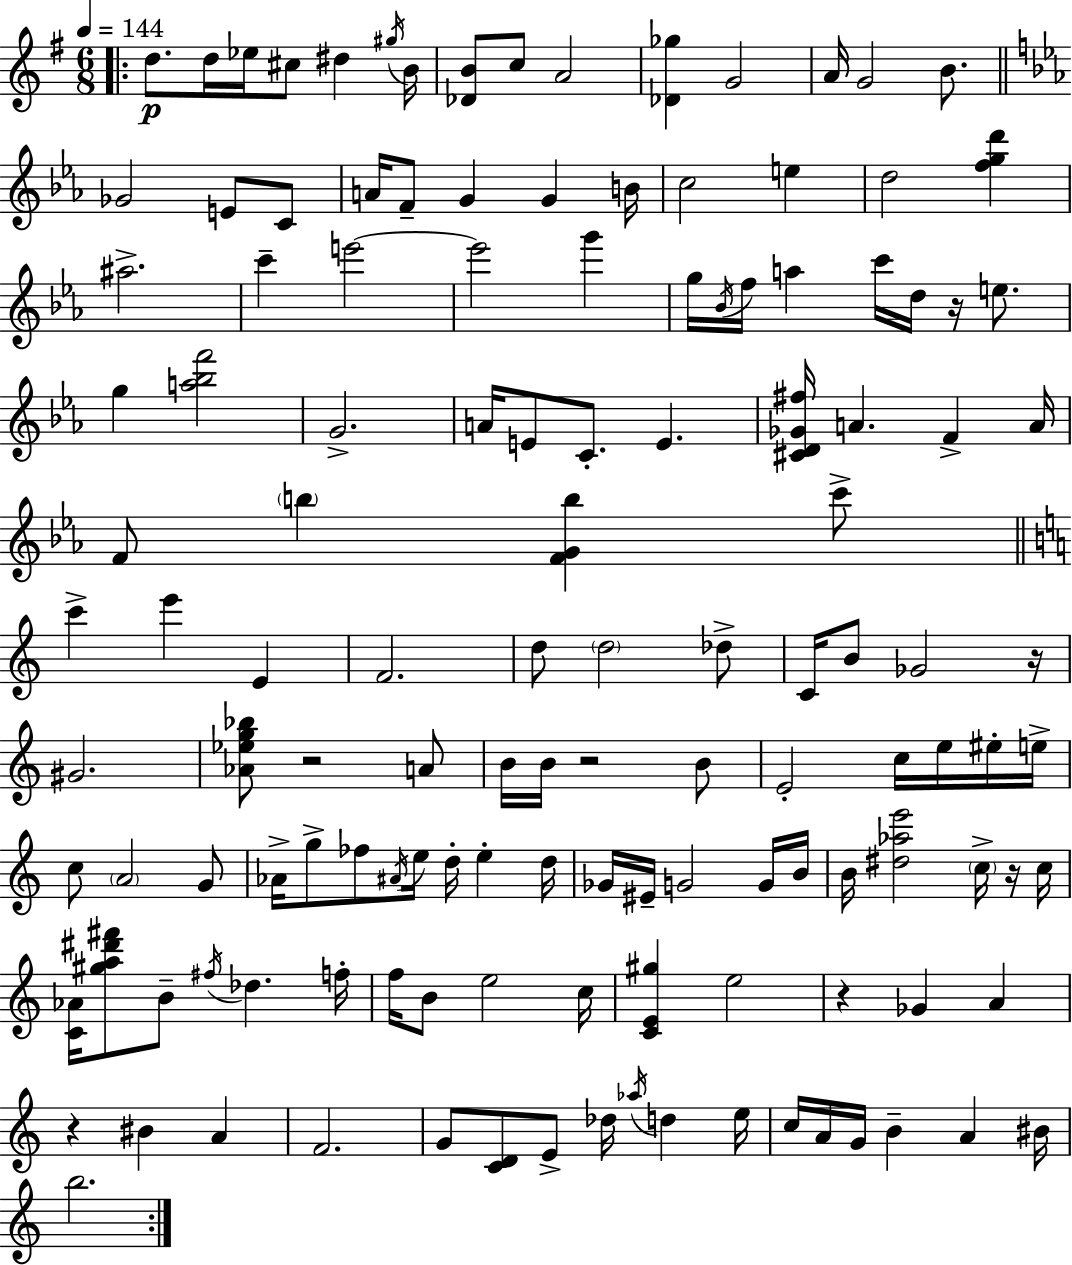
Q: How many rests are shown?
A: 7